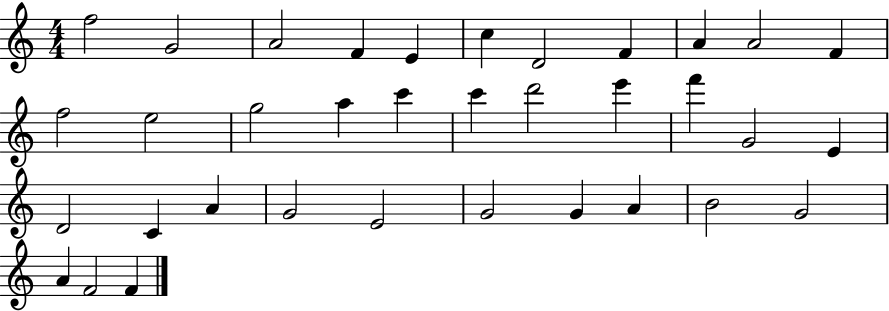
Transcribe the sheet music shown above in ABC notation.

X:1
T:
M:4/4
L:1/8
K:C
f4 G4 | A4 F2 E2 | c2 D4 F2 | A2 A4 F2 |
f4 e4 | g4 a2 c'2 | c'2 d'4 e'2 | f'2 G4 E2 |
D4 C2 A2 | G4 E4 | G4 G2 A2 | B4 G4 |
A2 F4 F2 |]